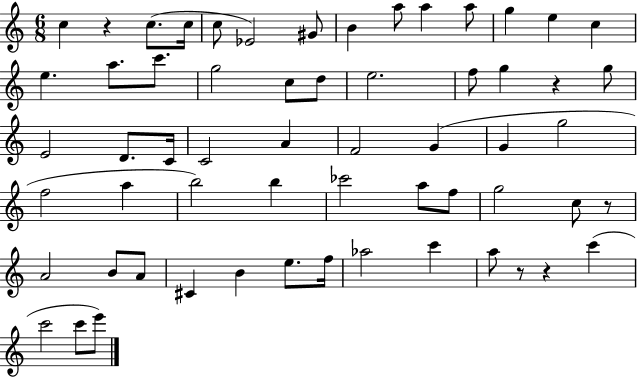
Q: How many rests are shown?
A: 5